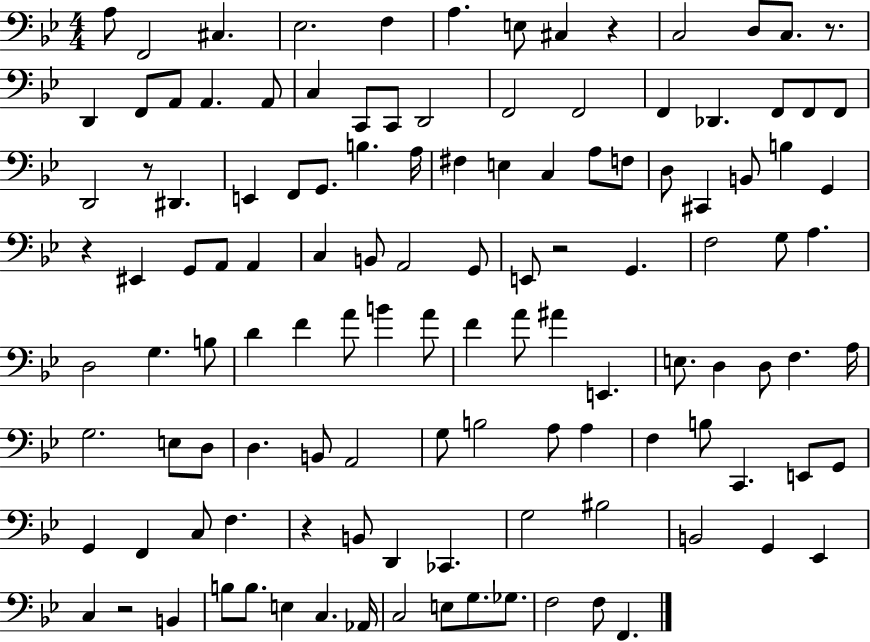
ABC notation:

X:1
T:
M:4/4
L:1/8
K:Bb clef=bass
A, F,,4 ^C,3 | E,6 F,2 | A,3 =E, ^C,2 z2 | C,4 D, C,3/2 z3/2 |
D,,2 F,, A,, A,,3 A,, | C,2 C,, C,, D,,4 | F,,4 F,,4 | F,,2 _D,,3 F,, F,, F,, |
D,,4 z ^D,,3 | =E,,2 F,, G,,3/2 =B,3 A,/2 | ^F,2 =E,2 C,2 A, =F, | D, ^C,,2 =B,, =B,2 G,,2 |
z2 ^E,,2 G,, A,, A,,2 | C,2 =B,, A,,4 G,, | =E,, z4 G,,3 | F,4 G, A,3 |
D,4 G,3 =B, | D2 F2 A =B2 A | F2 A ^A2 =E,,3 | =E,3/2 D,2 D, F,3 A,/2 |
G,6 =E, D, | D,3 =B,, A,,4 | G, =B,4 A, A,2 | F,2 =B, C,,3 =E,, G,, |
G,,2 F,,2 C, F,3 | z2 =B,, D,,2 _C,,3 | G,4 ^B,4 | =B,,4 G,,2 E,,2 |
C,2 z4 =B,,2 | =B, =B,3/2 =E,2 C,3 _A,,/2 | C,4 =E, G,3/2 _G,3/2 | F,4 F, F,,3 |]